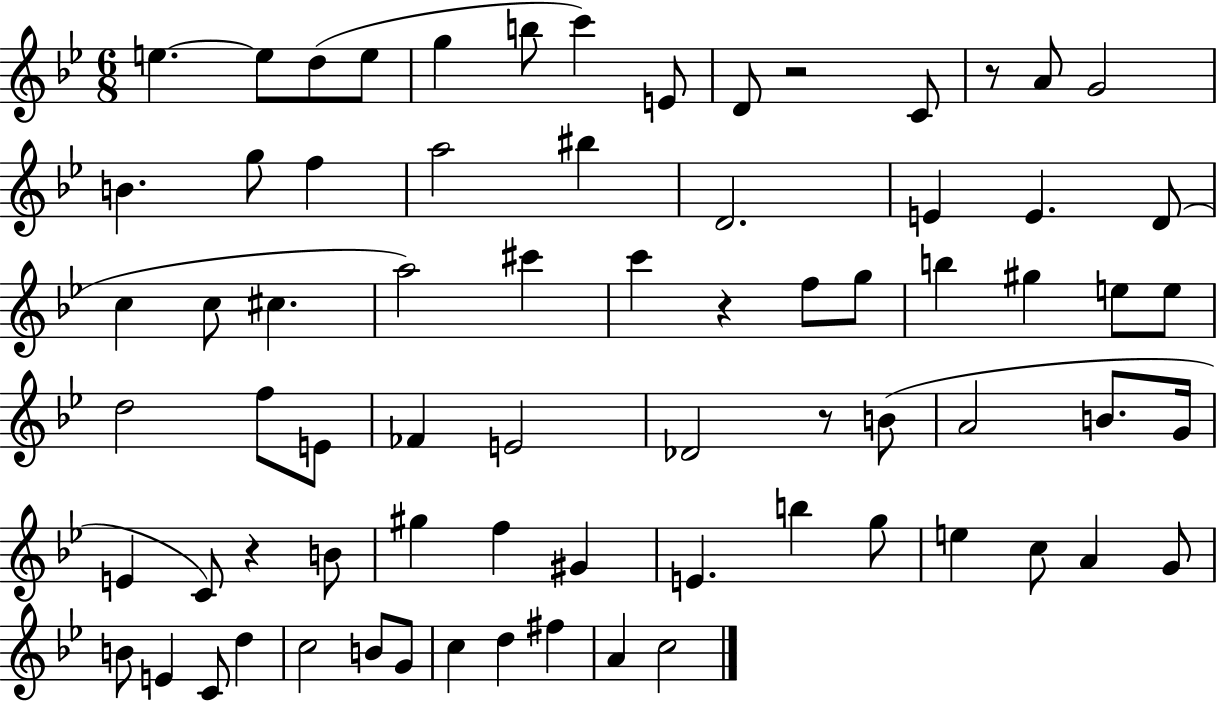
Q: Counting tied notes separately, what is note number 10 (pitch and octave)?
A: C4